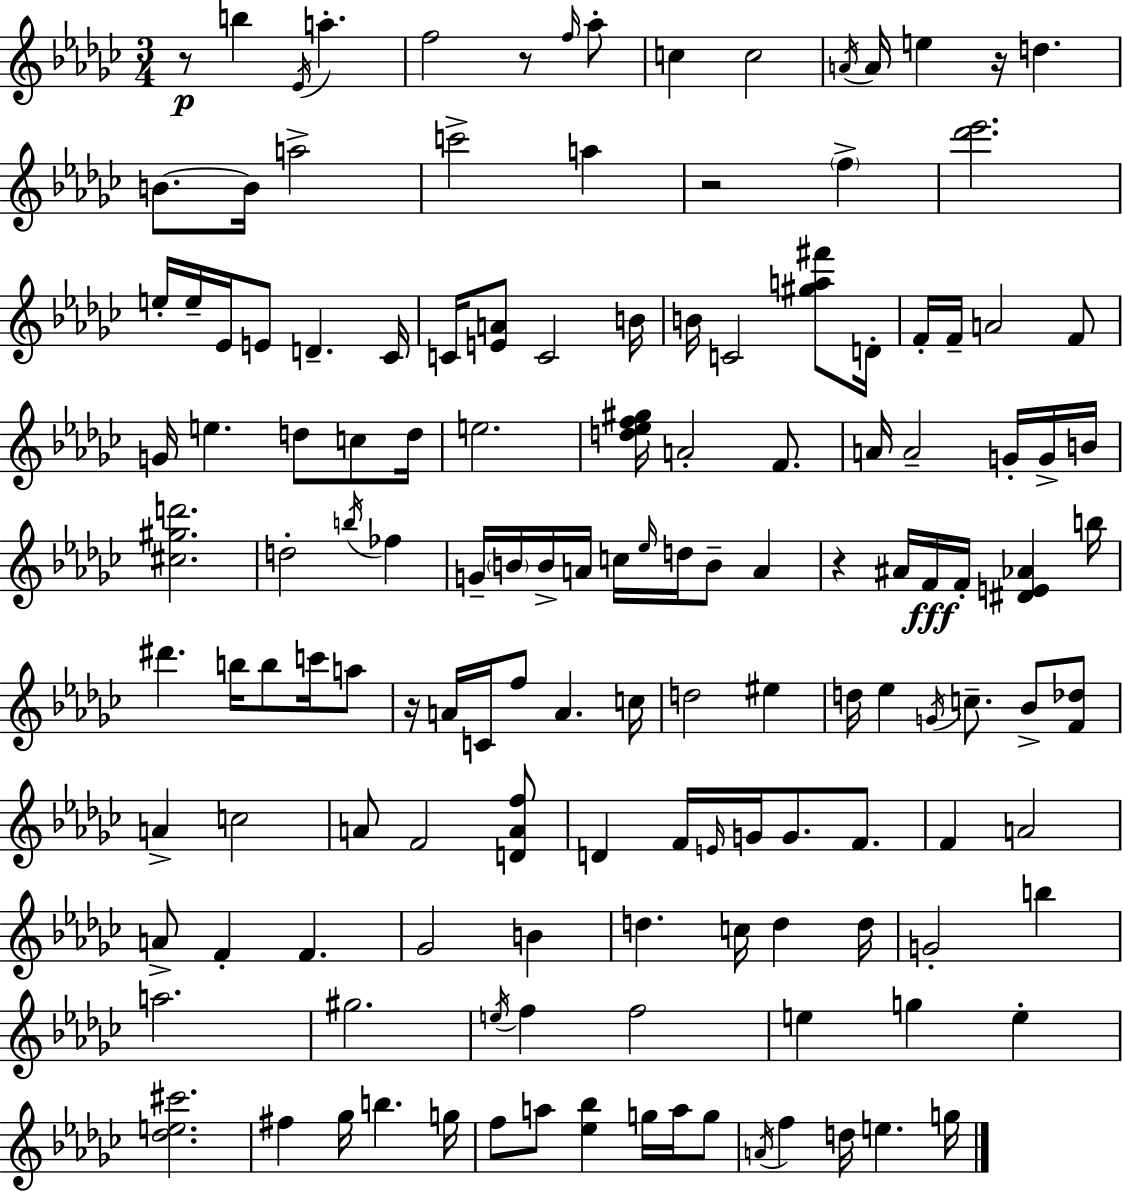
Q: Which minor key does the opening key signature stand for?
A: Eb minor